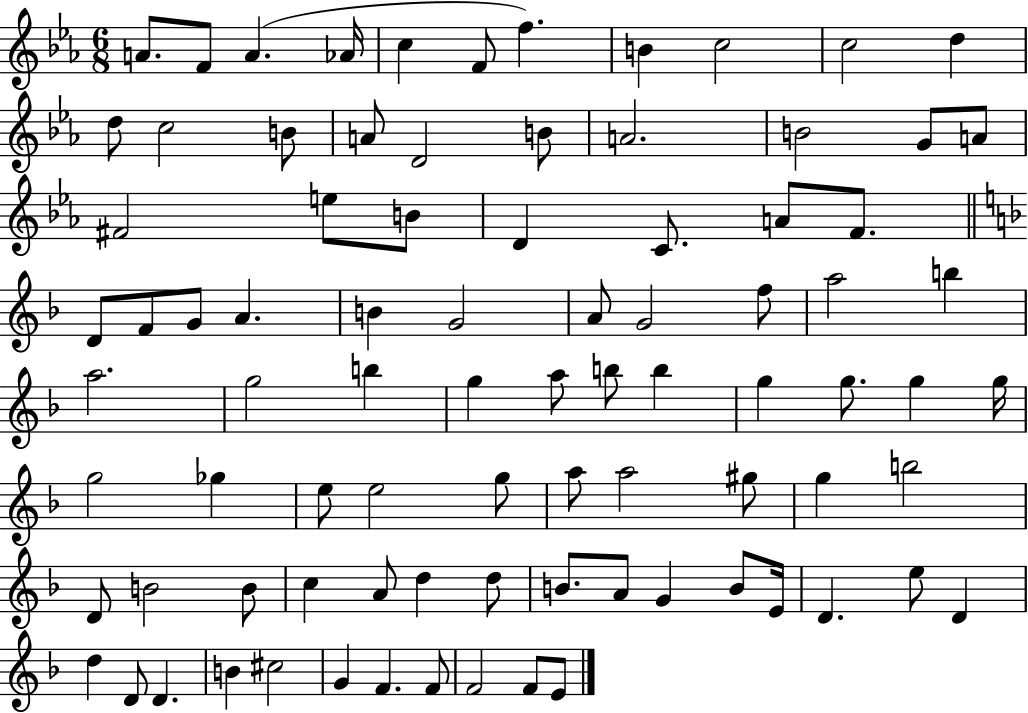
{
  \clef treble
  \numericTimeSignature
  \time 6/8
  \key ees \major
  a'8. f'8 a'4.( aes'16 | c''4 f'8 f''4.) | b'4 c''2 | c''2 d''4 | \break d''8 c''2 b'8 | a'8 d'2 b'8 | a'2. | b'2 g'8 a'8 | \break fis'2 e''8 b'8 | d'4 c'8. a'8 f'8. | \bar "||" \break \key d \minor d'8 f'8 g'8 a'4. | b'4 g'2 | a'8 g'2 f''8 | a''2 b''4 | \break a''2. | g''2 b''4 | g''4 a''8 b''8 b''4 | g''4 g''8. g''4 g''16 | \break g''2 ges''4 | e''8 e''2 g''8 | a''8 a''2 gis''8 | g''4 b''2 | \break d'8 b'2 b'8 | c''4 a'8 d''4 d''8 | b'8. a'8 g'4 b'8 e'16 | d'4. e''8 d'4 | \break d''4 d'8 d'4. | b'4 cis''2 | g'4 f'4. f'8 | f'2 f'8 e'8 | \break \bar "|."
}